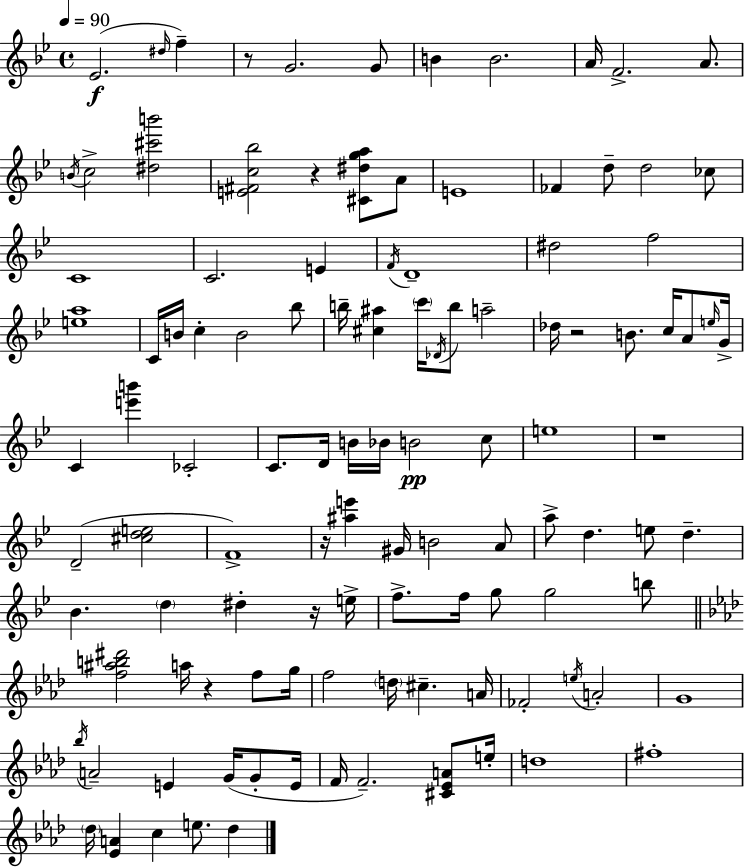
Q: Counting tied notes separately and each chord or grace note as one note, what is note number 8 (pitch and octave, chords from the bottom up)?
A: A4